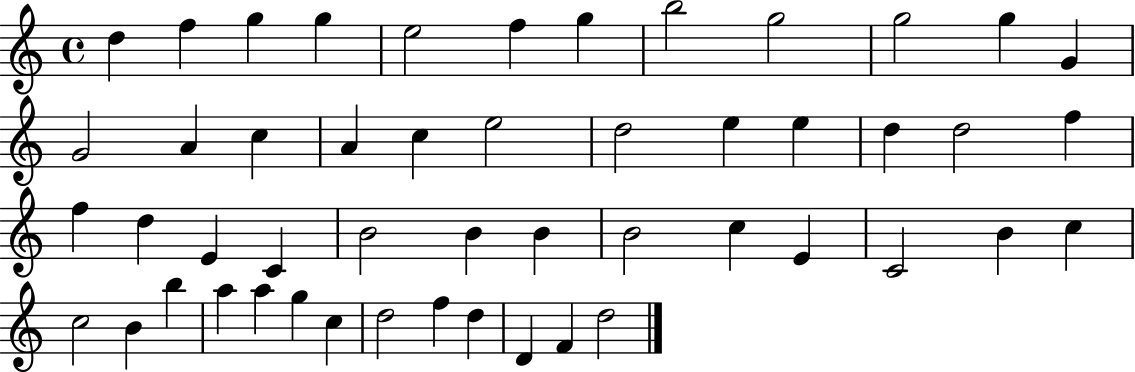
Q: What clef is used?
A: treble